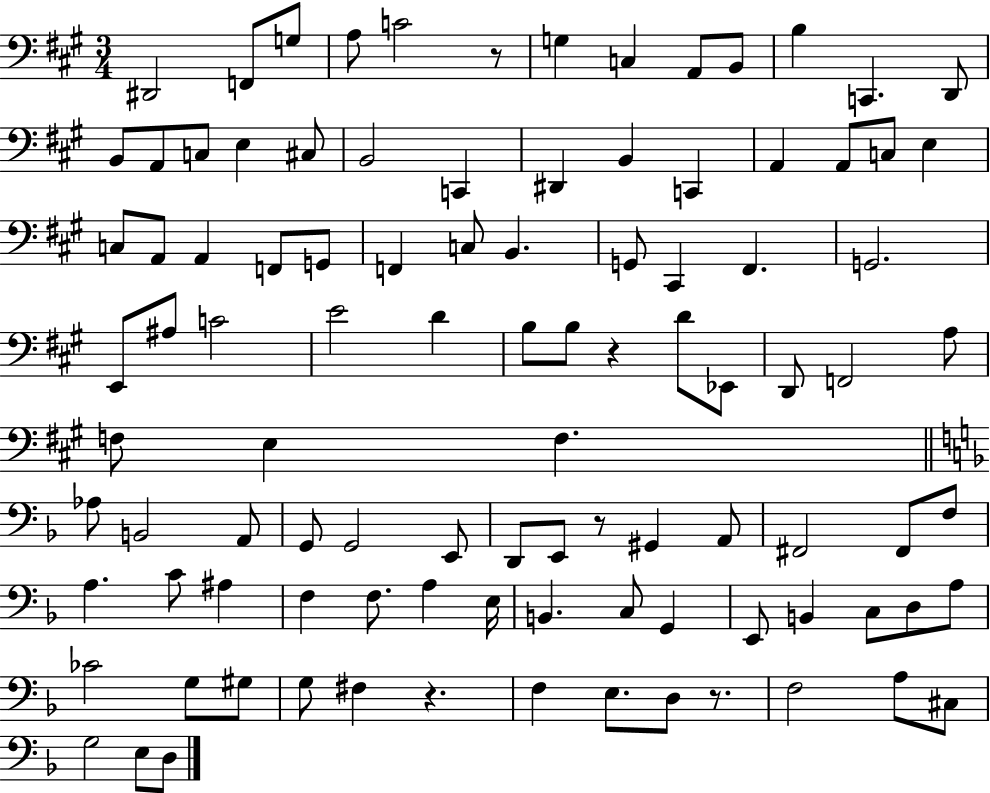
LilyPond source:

{
  \clef bass
  \numericTimeSignature
  \time 3/4
  \key a \major
  dis,2 f,8 g8 | a8 c'2 r8 | g4 c4 a,8 b,8 | b4 c,4. d,8 | \break b,8 a,8 c8 e4 cis8 | b,2 c,4 | dis,4 b,4 c,4 | a,4 a,8 c8 e4 | \break c8 a,8 a,4 f,8 g,8 | f,4 c8 b,4. | g,8 cis,4 fis,4. | g,2. | \break e,8 ais8 c'2 | e'2 d'4 | b8 b8 r4 d'8 ees,8 | d,8 f,2 a8 | \break f8 e4 f4. | \bar "||" \break \key f \major aes8 b,2 a,8 | g,8 g,2 e,8 | d,8 e,8 r8 gis,4 a,8 | fis,2 fis,8 f8 | \break a4. c'8 ais4 | f4 f8. a4 e16 | b,4. c8 g,4 | e,8 b,4 c8 d8 a8 | \break ces'2 g8 gis8 | g8 fis4 r4. | f4 e8. d8 r8. | f2 a8 cis8 | \break g2 e8 d8 | \bar "|."
}